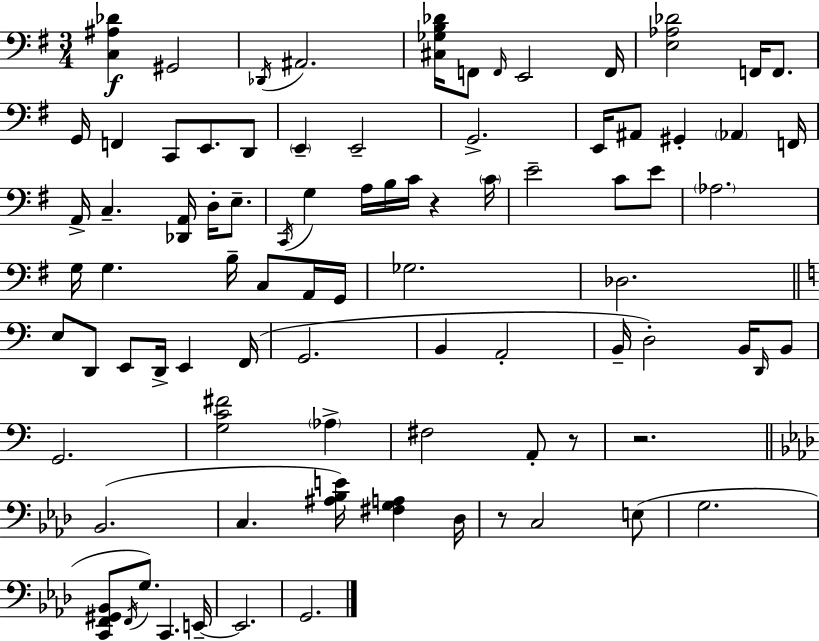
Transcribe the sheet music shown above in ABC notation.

X:1
T:
M:3/4
L:1/8
K:G clef=bass
!f![C,^A,_D]2 ^G,,4 | {/_D,,/2} ^A,,6 | [^C,_G,B,_D]/2 =F,, {=F,,/2} E,,4 =F,,/2 | [E,_A,_D]4 =F,,/2 =F,,3/2 |
G,,/2 =F,,2 C,, E,,3/2 D,, | !tenuto!E,,2 !tenuto!E,,4 | !accent!G,,6 | E,,/2 ^A,, .^G,,2 _A,,2 =F,,/2 |
!accent!A,,/2 !tenuto!C,3 [_D,,A,,]/2 .=D,/2 !tenuto!E,3/2 | {/C,,/2} G,2 A,/2 B,/2 C/2 z2 C/2 | !tenuto!E4 C E | _A,6 |
G,/2 G,3 !tenuto!B,/2 C, A,,/2 G,,/2 | _G,6 | _D,6 ||
K:C clef=bass
E, D,, E,, !accent!D,,/2 E,,2 (F,,/2 | G,,6 | B,,2 .A,,4 | !tenuto!B,,/2 .D,4) B,,/2 {D,,/2} B,, |
G,,6 | [G,C^F]4 !accent!_A,2 | ^F,4 .A,, z | z6 ||
K:Fm clef=bass
(B,,6 | C,3 [^A,B,=E]/2) [^F,G,=A,]2 D,/2 | z C,4 (=E, | G,6 |
[C,,F,,^G,,B,,] {/F,,/2} =G,3/2) C,,3 !tenuto!=E,,/2- | =E,,6 | G,,6 |]